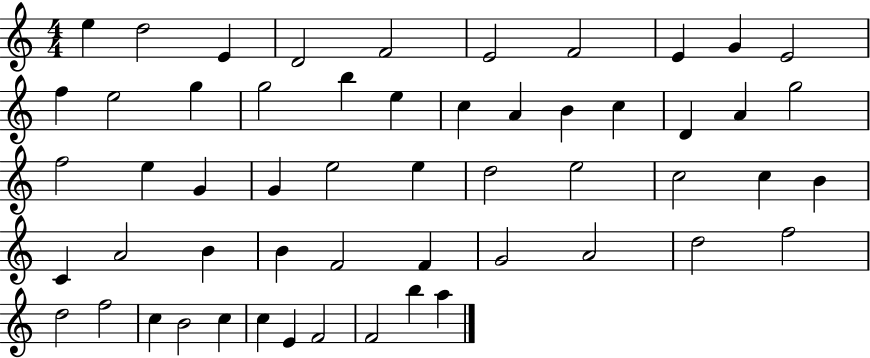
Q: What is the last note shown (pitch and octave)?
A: A5